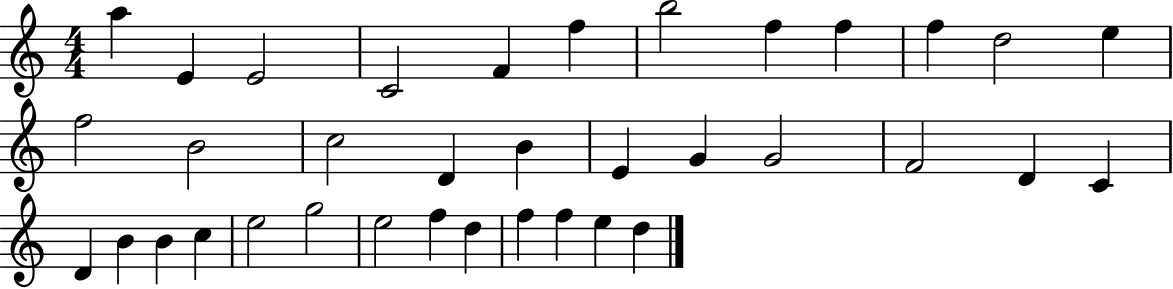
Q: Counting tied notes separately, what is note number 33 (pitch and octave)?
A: F5